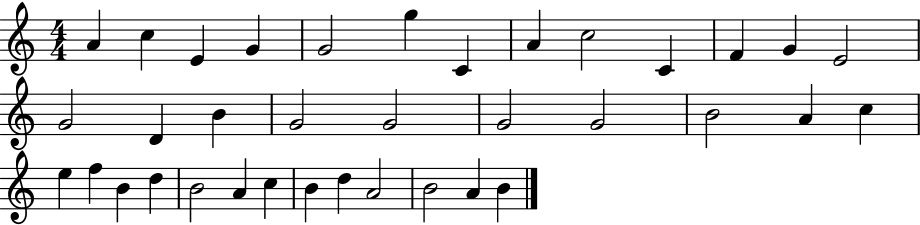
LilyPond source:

{
  \clef treble
  \numericTimeSignature
  \time 4/4
  \key c \major
  a'4 c''4 e'4 g'4 | g'2 g''4 c'4 | a'4 c''2 c'4 | f'4 g'4 e'2 | \break g'2 d'4 b'4 | g'2 g'2 | g'2 g'2 | b'2 a'4 c''4 | \break e''4 f''4 b'4 d''4 | b'2 a'4 c''4 | b'4 d''4 a'2 | b'2 a'4 b'4 | \break \bar "|."
}